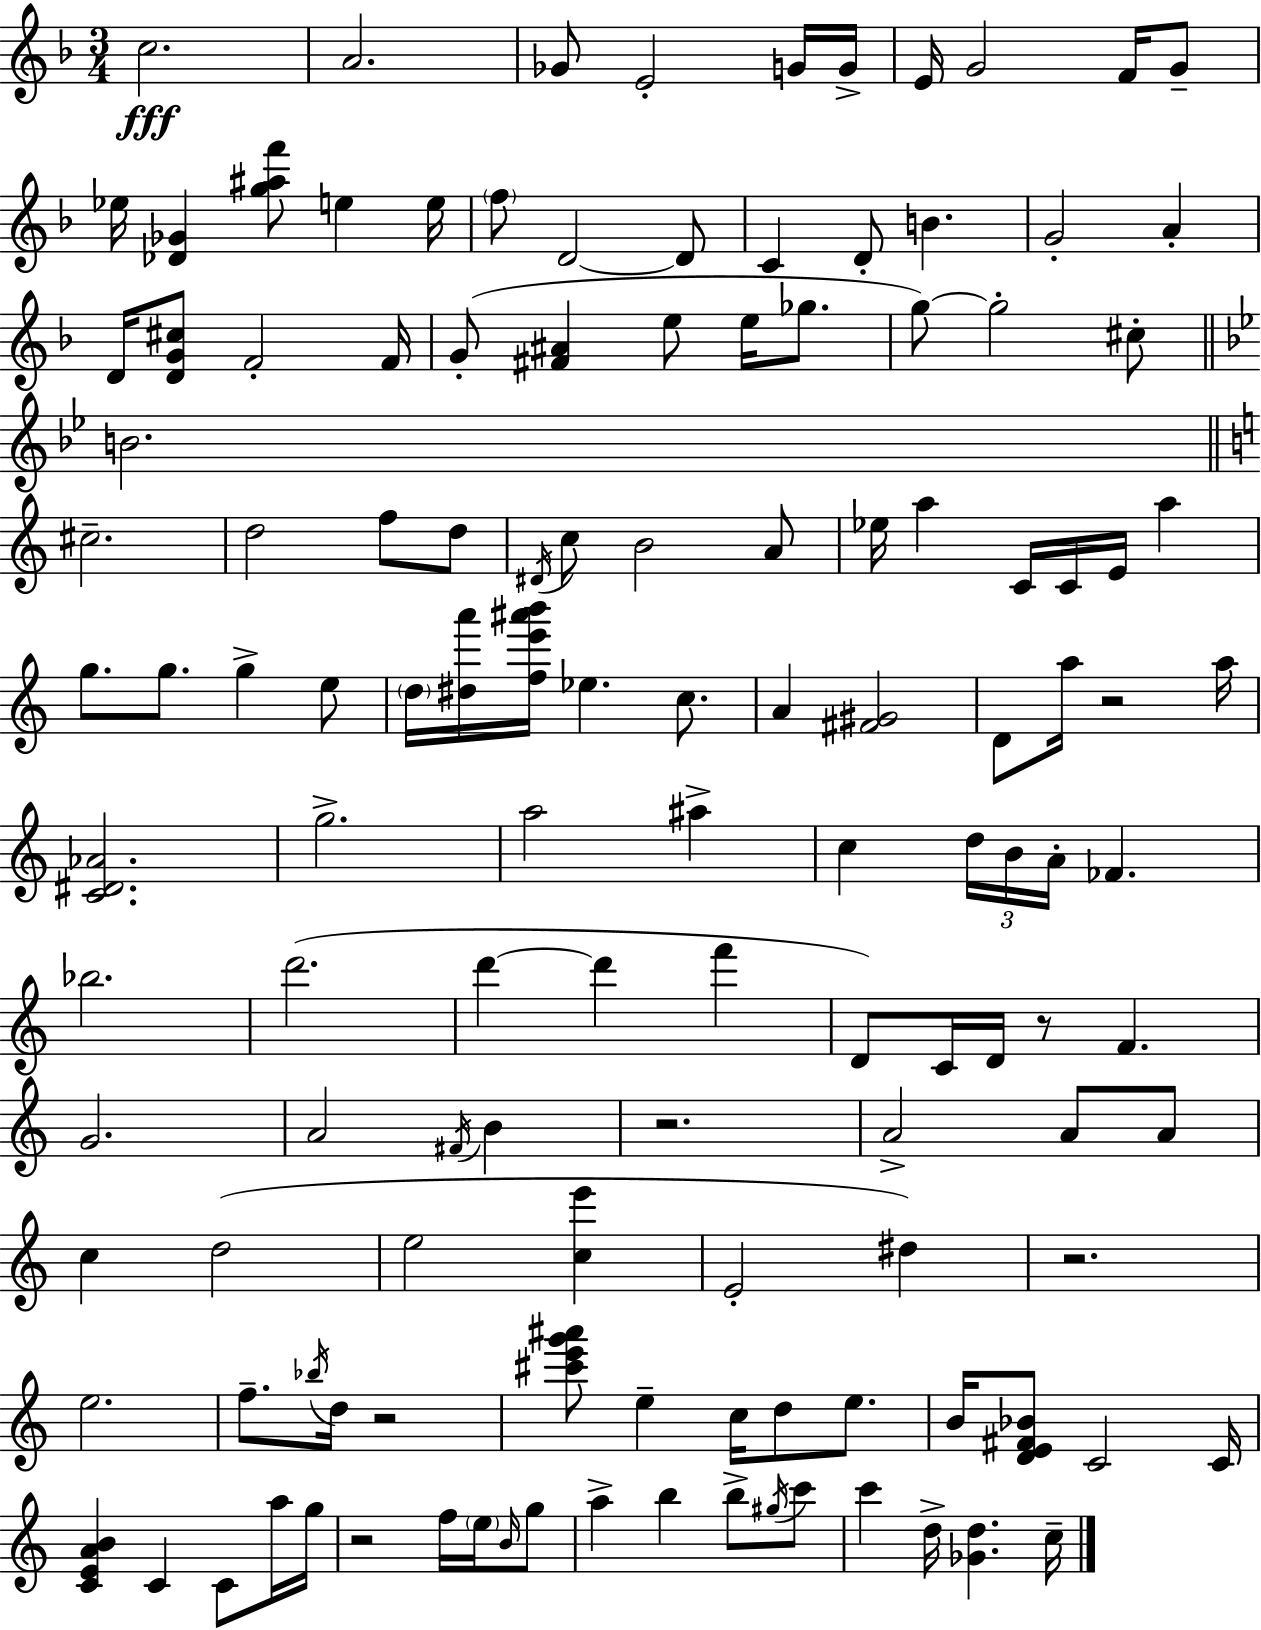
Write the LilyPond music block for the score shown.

{
  \clef treble
  \numericTimeSignature
  \time 3/4
  \key f \major
  c''2.\fff | a'2. | ges'8 e'2-. g'16 g'16-> | e'16 g'2 f'16 g'8-- | \break ees''16 <des' ges'>4 <g'' ais'' f'''>8 e''4 e''16 | \parenthesize f''8 d'2~ d'8 | c'4 d'8-. b'4. | g'2-. a'4-. | \break d'16 <d' g' cis''>8 f'2-. f'16 | g'8-.( <fis' ais'>4 e''8 e''16 ges''8. | g''8~) g''2-. cis''8-. | \bar "||" \break \key bes \major b'2. | \bar "||" \break \key c \major cis''2.-- | d''2 f''8 d''8 | \acciaccatura { dis'16 } c''8 b'2 a'8 | ees''16 a''4 c'16 c'16 e'16 a''4 | \break g''8. g''8. g''4-> e''8 | \parenthesize d''16 <dis'' a'''>16 <f'' e''' ais''' b'''>16 ees''4. c''8. | a'4 <fis' gis'>2 | d'8 a''16 r2 a''16 | \break <c' dis' aes'>2. | g''2.-> | a''2 ais''4-> | c''4 \tuplet 3/2 { d''16 b'16 a'16-. } fes'4. | \break bes''2. | d'''2.( | d'''4~ d'''4 f'''4 | d'8) c'16 d'16 r8 f'4. | \break g'2. | a'2 \acciaccatura { fis'16 } b'4 | r2. | a'2-> a'8 a'8 | \break c''4 d''2( | e''2 <c'' e'''>4 | e'2-. dis''4) | r2. | \break e''2. | f''8.-- \acciaccatura { bes''16 } d''16 r2 | <cis''' e''' g''' ais'''>8 e''4-- c''16 d''8 e''8. | b'16 <d' e' fis' bes'>8 c'2 c'16 | \break <c' e' a' b'>4 c'4 c'8 a''16 g''16 | r2 f''16 \parenthesize e''16 \grace { b'16 } g''8 | a''4-> b''4 b''8-> \acciaccatura { gis''16 } c'''8 | c'''4 d''16-> <ges' d''>4. c''16-- | \break \bar "|."
}